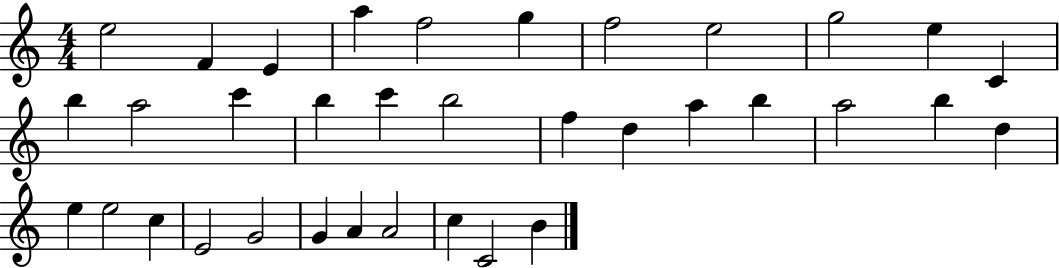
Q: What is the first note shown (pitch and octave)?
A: E5